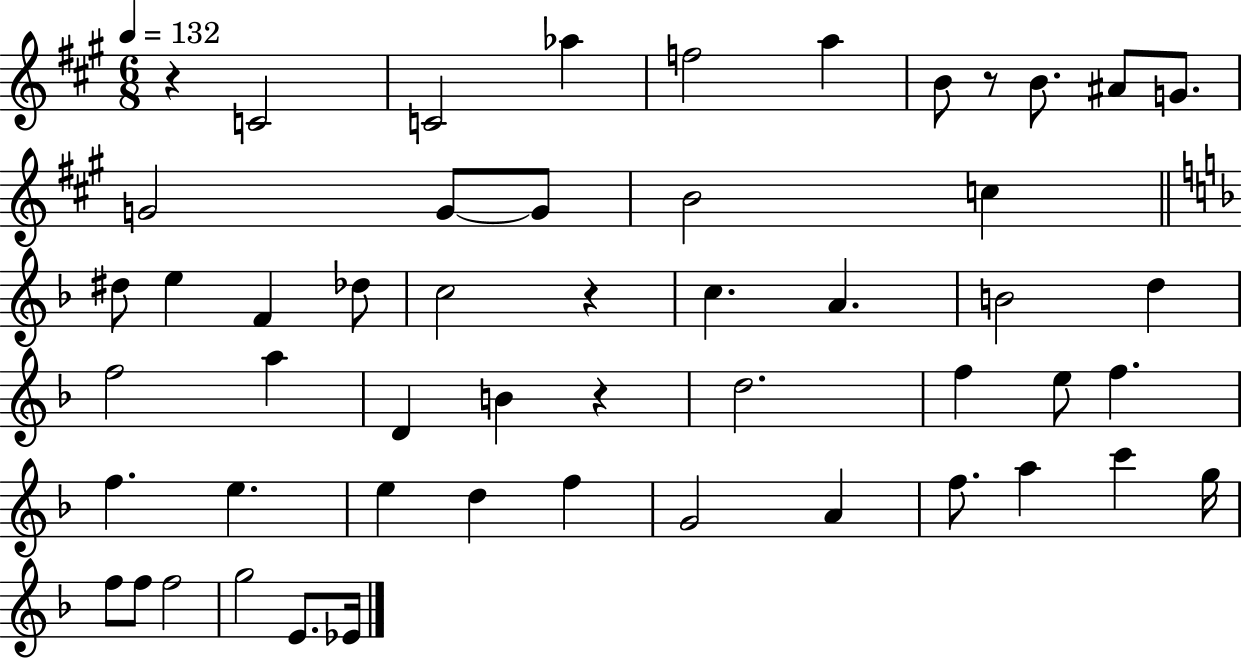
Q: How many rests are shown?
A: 4